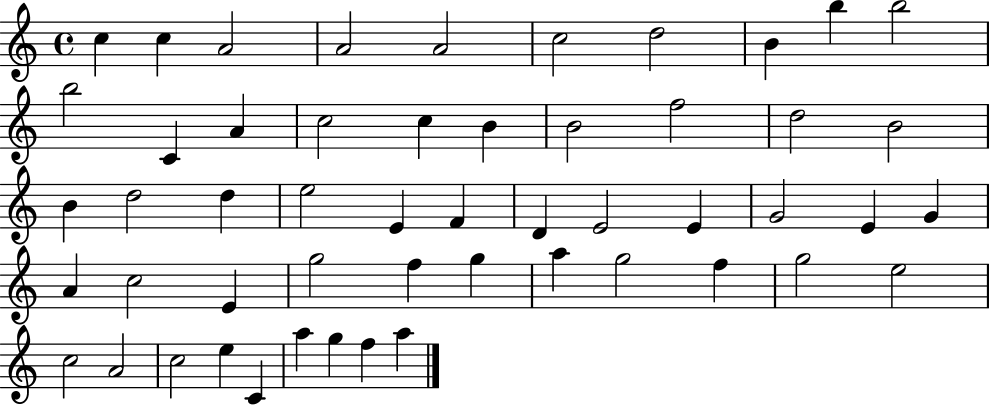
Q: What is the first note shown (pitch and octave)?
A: C5